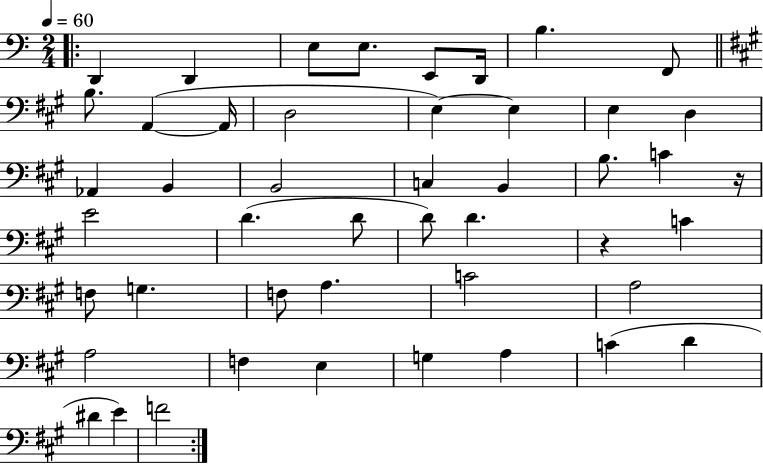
D2/q D2/q E3/e E3/e. E2/e D2/s B3/q. F2/e B3/e. A2/q A2/s D3/h E3/q E3/q E3/q D3/q Ab2/q B2/q B2/h C3/q B2/q B3/e. C4/q R/s E4/h D4/q. D4/e D4/e D4/q. R/q C4/q F3/e G3/q. F3/e A3/q. C4/h A3/h A3/h F3/q E3/q G3/q A3/q C4/q D4/q D#4/q E4/q F4/h